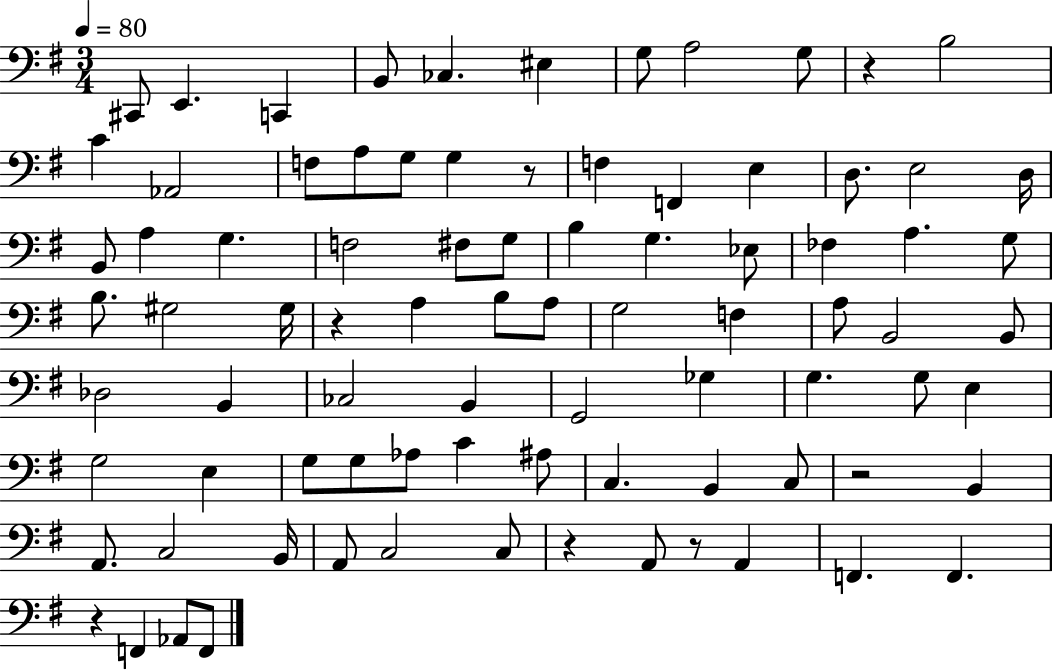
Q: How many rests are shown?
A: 7